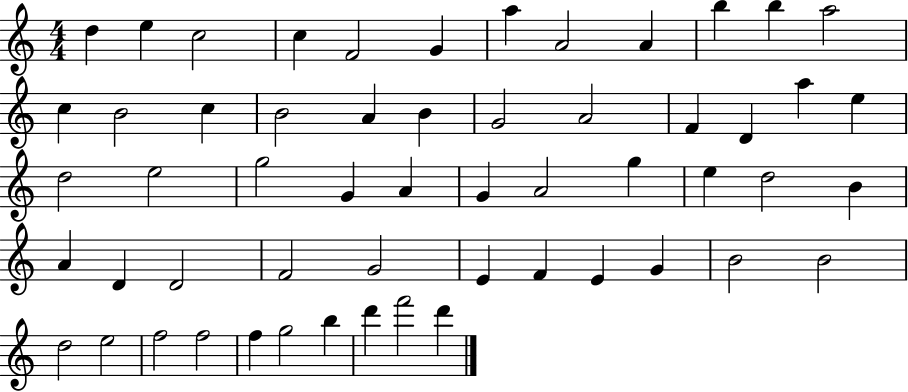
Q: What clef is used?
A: treble